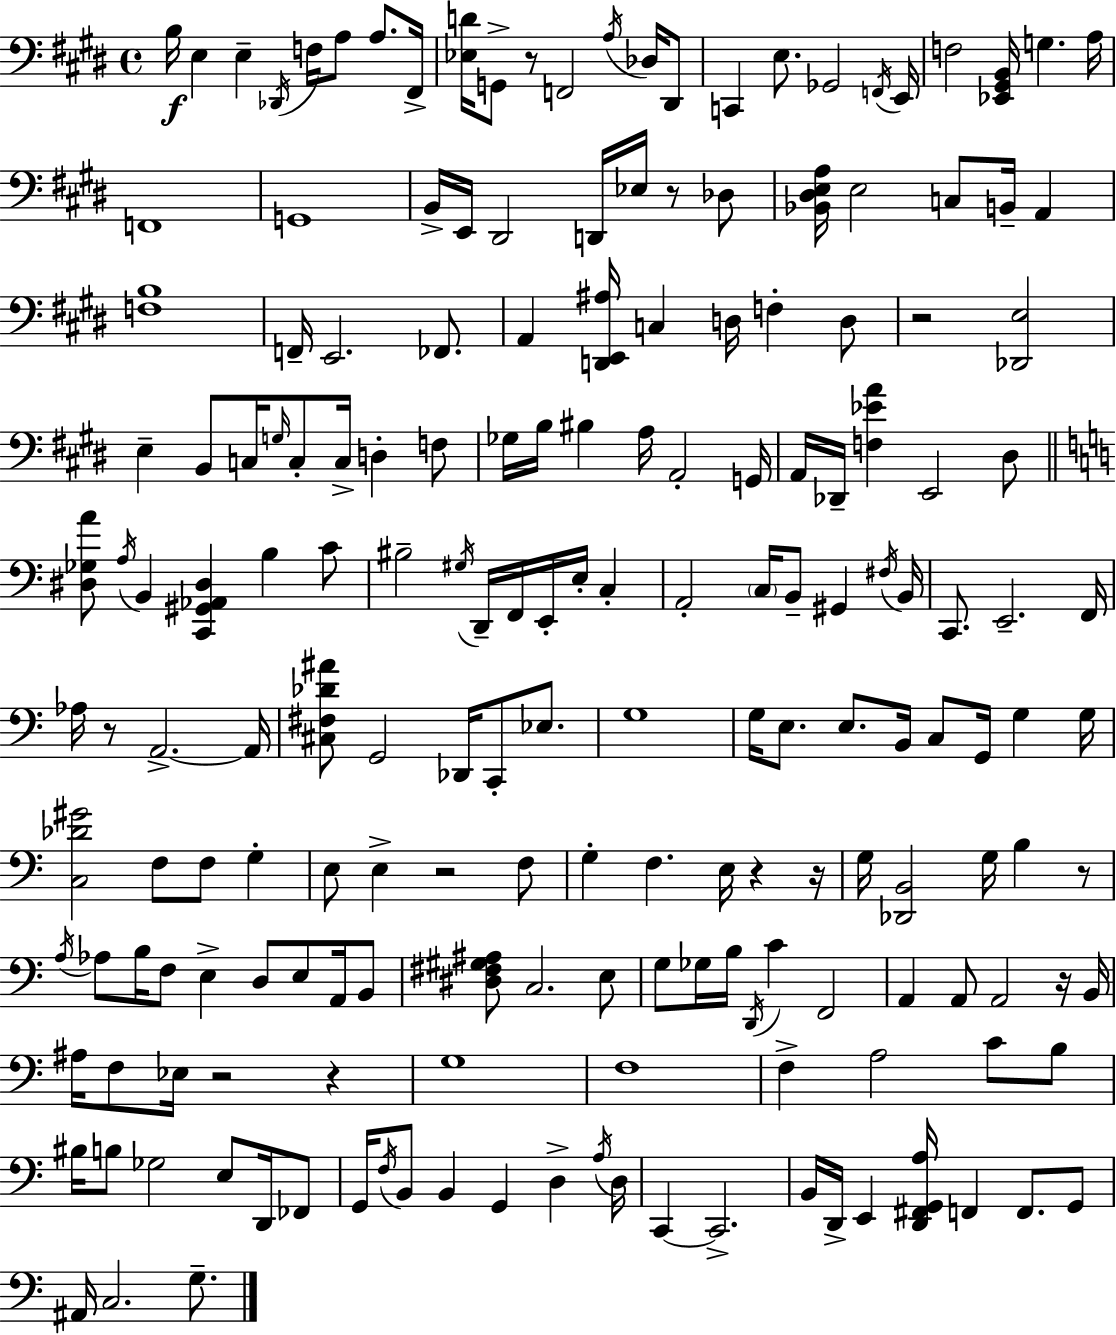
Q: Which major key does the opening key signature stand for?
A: E major